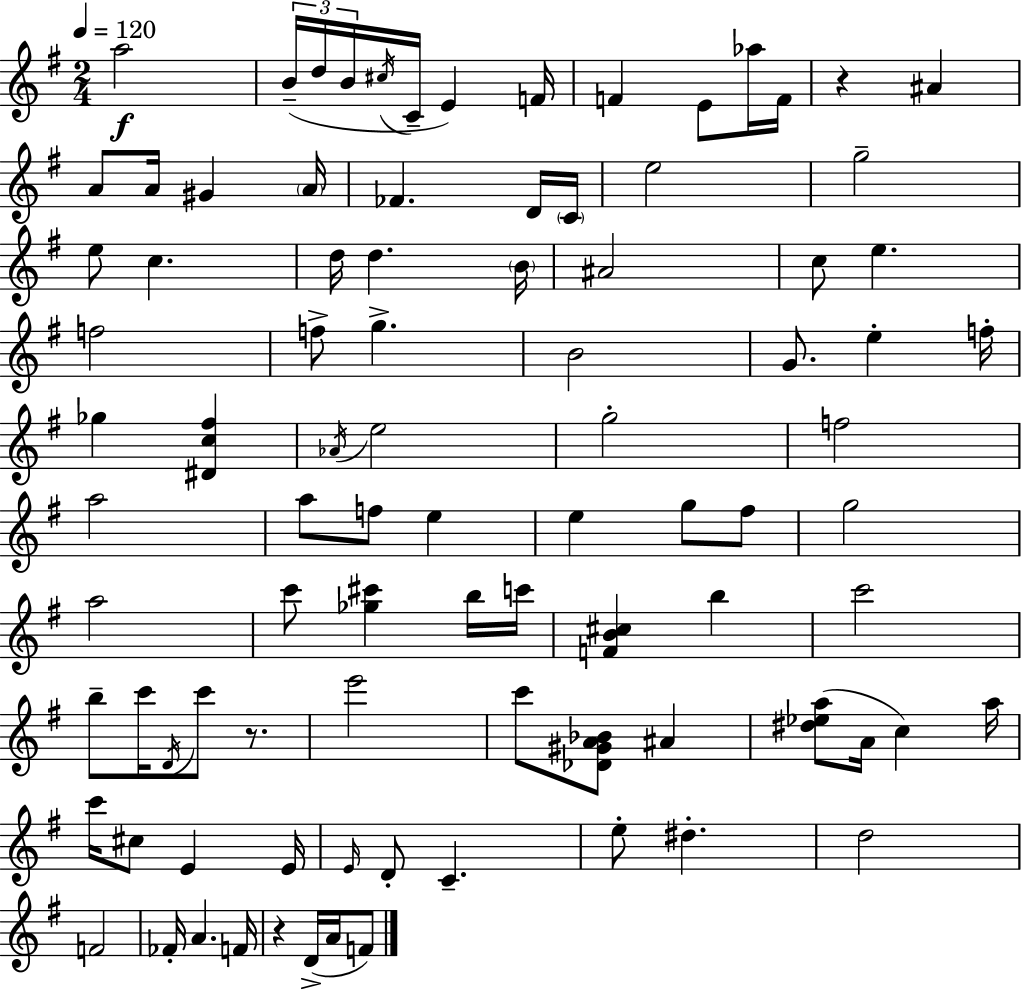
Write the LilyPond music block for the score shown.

{
  \clef treble
  \numericTimeSignature
  \time 2/4
  \key e \minor
  \tempo 4 = 120
  a''2\f | \tuplet 3/2 { b'16--( d''16 b'16 } \acciaccatura { cis''16 } c'16-- e'4) f'16 | f'4 e'8 aes''16 f'16 | r4 ais'4 | \break a'8 a'16 gis'4 \parenthesize a'16 | fes'4. d'16 \parenthesize c'16 | e''2 | g''2-- | \break e''8 c''4. | d''16 d''4. \parenthesize b'16 | ais'2 | c''8 e''4. | \break f''2 | f''8-> g''4.-> | b'2 | g'8. e''4-. f''16-. | \break ges''4 <dis' c'' fis''>4 | \acciaccatura { aes'16 } e''2 | g''2-. | f''2 | \break a''2 | a''8 f''8 e''4 | e''4 g''8 fis''8 | g''2 | \break a''2 | c'''8 <ges'' cis'''>4 b''16 c'''16 | <f' b' cis''>4 b''4 | c'''2 | \break b''8-- c'''16 \acciaccatura { d'16 } c'''8 r8. | e'''2 | c'''8 <des' gis' a' bes'>8 ais'4 | <dis'' ees'' a''>8( a'16 c''4) a''16 | \break c'''16 cis''8 e'4 e'16 | \grace { e'16 } d'8-. c'4.-- | e''8-. dis''4.-. | d''2 | \break f'2 | fes'16-. a'4. f'16 | r4 d'16->( a'16 f'8) | \bar "|."
}